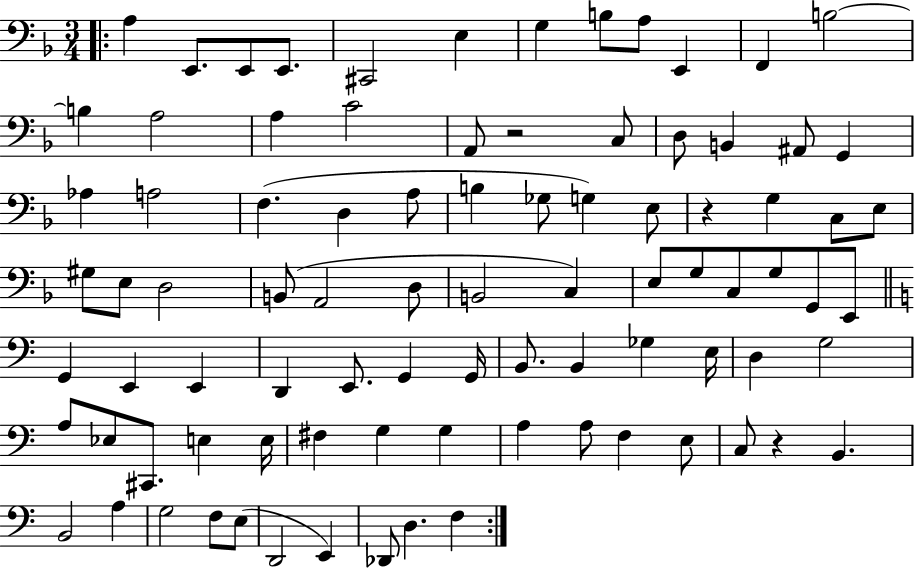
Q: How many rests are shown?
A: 3